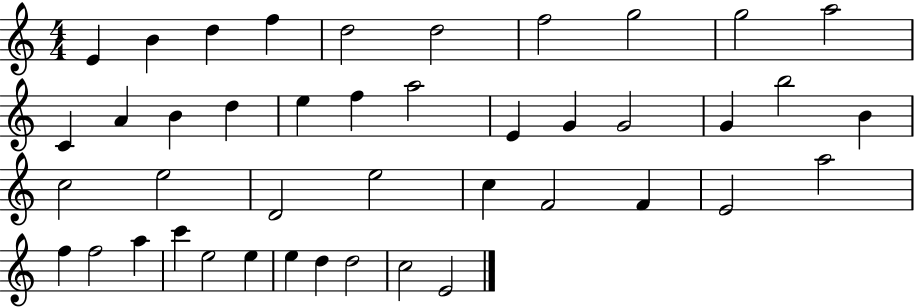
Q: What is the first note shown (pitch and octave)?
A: E4